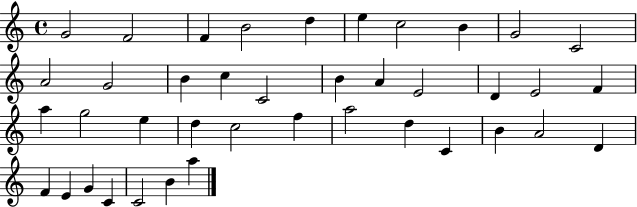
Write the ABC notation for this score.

X:1
T:
M:C
L:1/8
K:C
G4 F4 | F2 B4 d2 | e2 c4 B2 | G4 C4 |
A4 G4 | B2 c2 C4 | B2 A2 E4 | D2 E4 F2 |
a2 g4 e2 | d2 c4 f2 | a4 d2 C2 | B2 A4 D2 |
F2 E2 G2 C2 | C4 B2 a2 |]